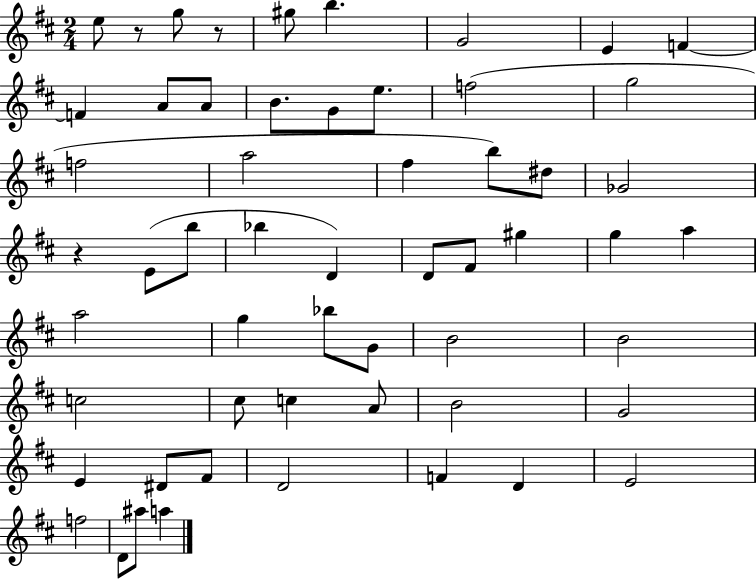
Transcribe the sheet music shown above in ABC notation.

X:1
T:
M:2/4
L:1/8
K:D
e z g z | ^g b3 | G4 | E2 =F2- |
=F2 A A | B3/2 G e3/2 | (=f4 | g4 |
=f4 | a4 | f2 b) ^d | _G4 |
z2 (E b | _b2 D2) | D F ^g2 | g2 a2 |
a4 | g2 _b G | B4 | B4 |
=c4 | c =c2 A | B4 | G4 |
E2 ^D F | D4 | =F2 D2 | E4 |
=f4 | D ^a =a2 |]